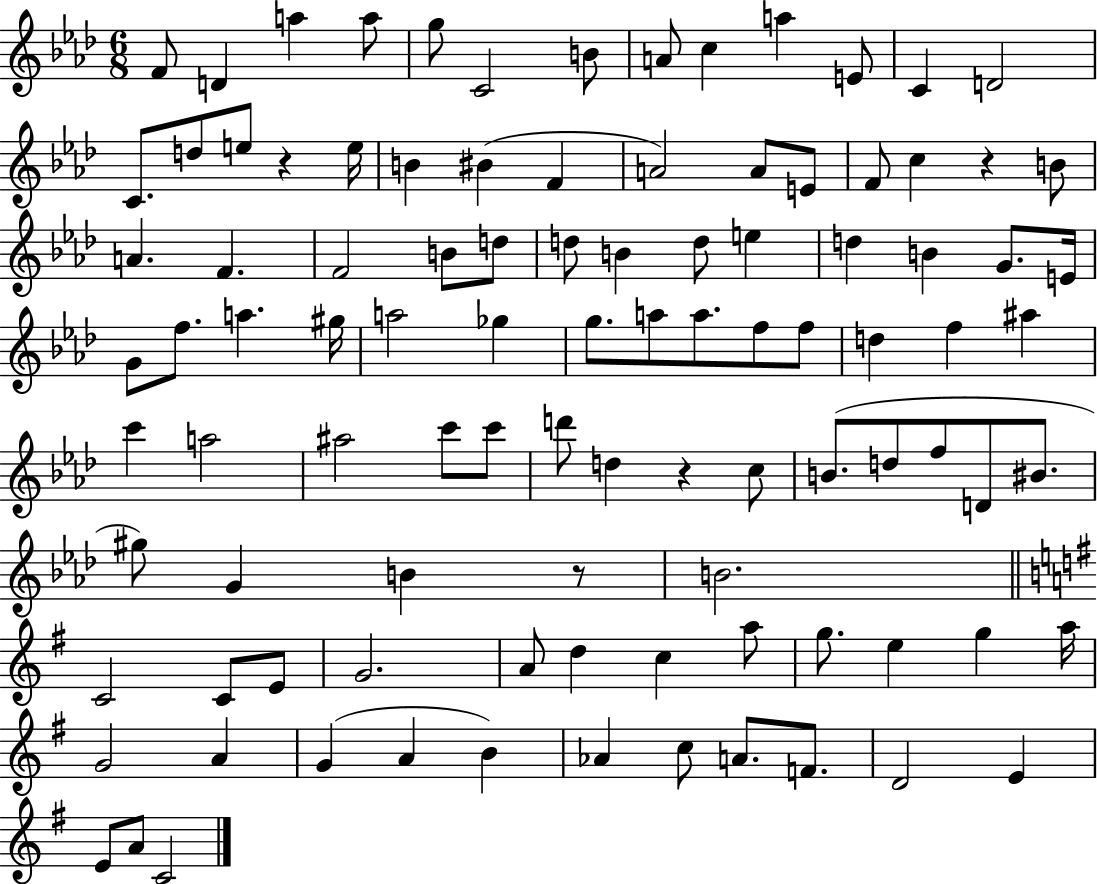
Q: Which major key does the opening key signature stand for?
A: Ab major